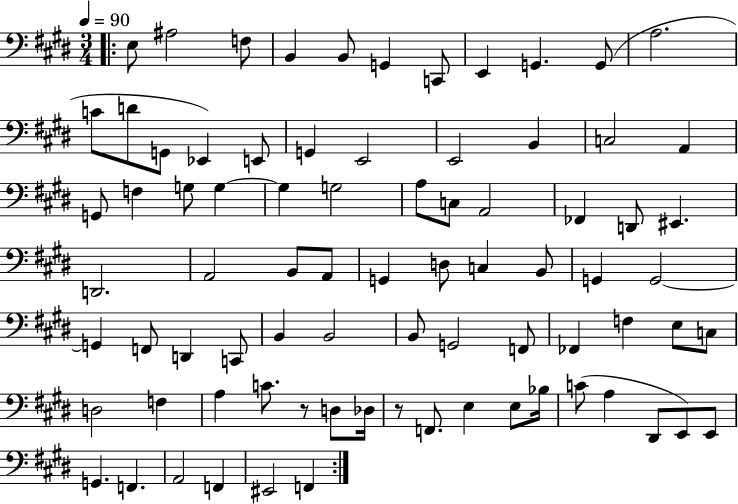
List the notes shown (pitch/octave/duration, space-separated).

E3/e A#3/h F3/e B2/q B2/e G2/q C2/e E2/q G2/q. G2/e A3/h. C4/e D4/e G2/e Eb2/q E2/e G2/q E2/h E2/h B2/q C3/h A2/q G2/e F3/q G3/e G3/q G3/q G3/h A3/e C3/e A2/h Fb2/q D2/e E#2/q. D2/h. A2/h B2/e A2/e G2/q D3/e C3/q B2/e G2/q G2/h G2/q F2/e D2/q C2/e B2/q B2/h B2/e G2/h F2/e Fb2/q F3/q E3/e C3/e D3/h F3/q A3/q C4/e. R/e D3/e Db3/s R/e F2/e. E3/q E3/e Bb3/s C4/e A3/q D#2/e E2/e E2/e G2/q. F2/q. A2/h F2/q E#2/h F2/q